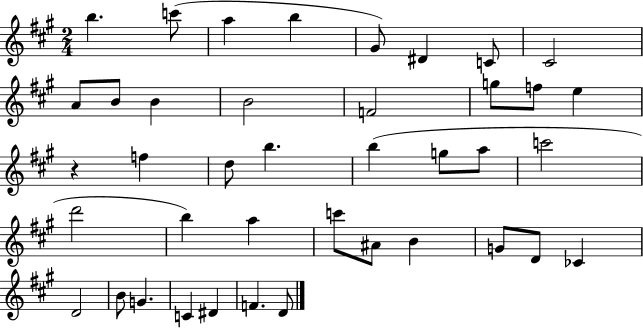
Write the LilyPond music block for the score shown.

{
  \clef treble
  \numericTimeSignature
  \time 2/4
  \key a \major
  b''4. c'''8( | a''4 b''4 | gis'8) dis'4 c'8 | cis'2 | \break a'8 b'8 b'4 | b'2 | f'2 | g''8 f''8 e''4 | \break r4 f''4 | d''8 b''4. | b''4( g''8 a''8 | c'''2 | \break d'''2 | b''4) a''4 | c'''8 ais'8 b'4 | g'8 d'8 ces'4 | \break d'2 | b'8 g'4. | c'4 dis'4 | f'4. d'8 | \break \bar "|."
}